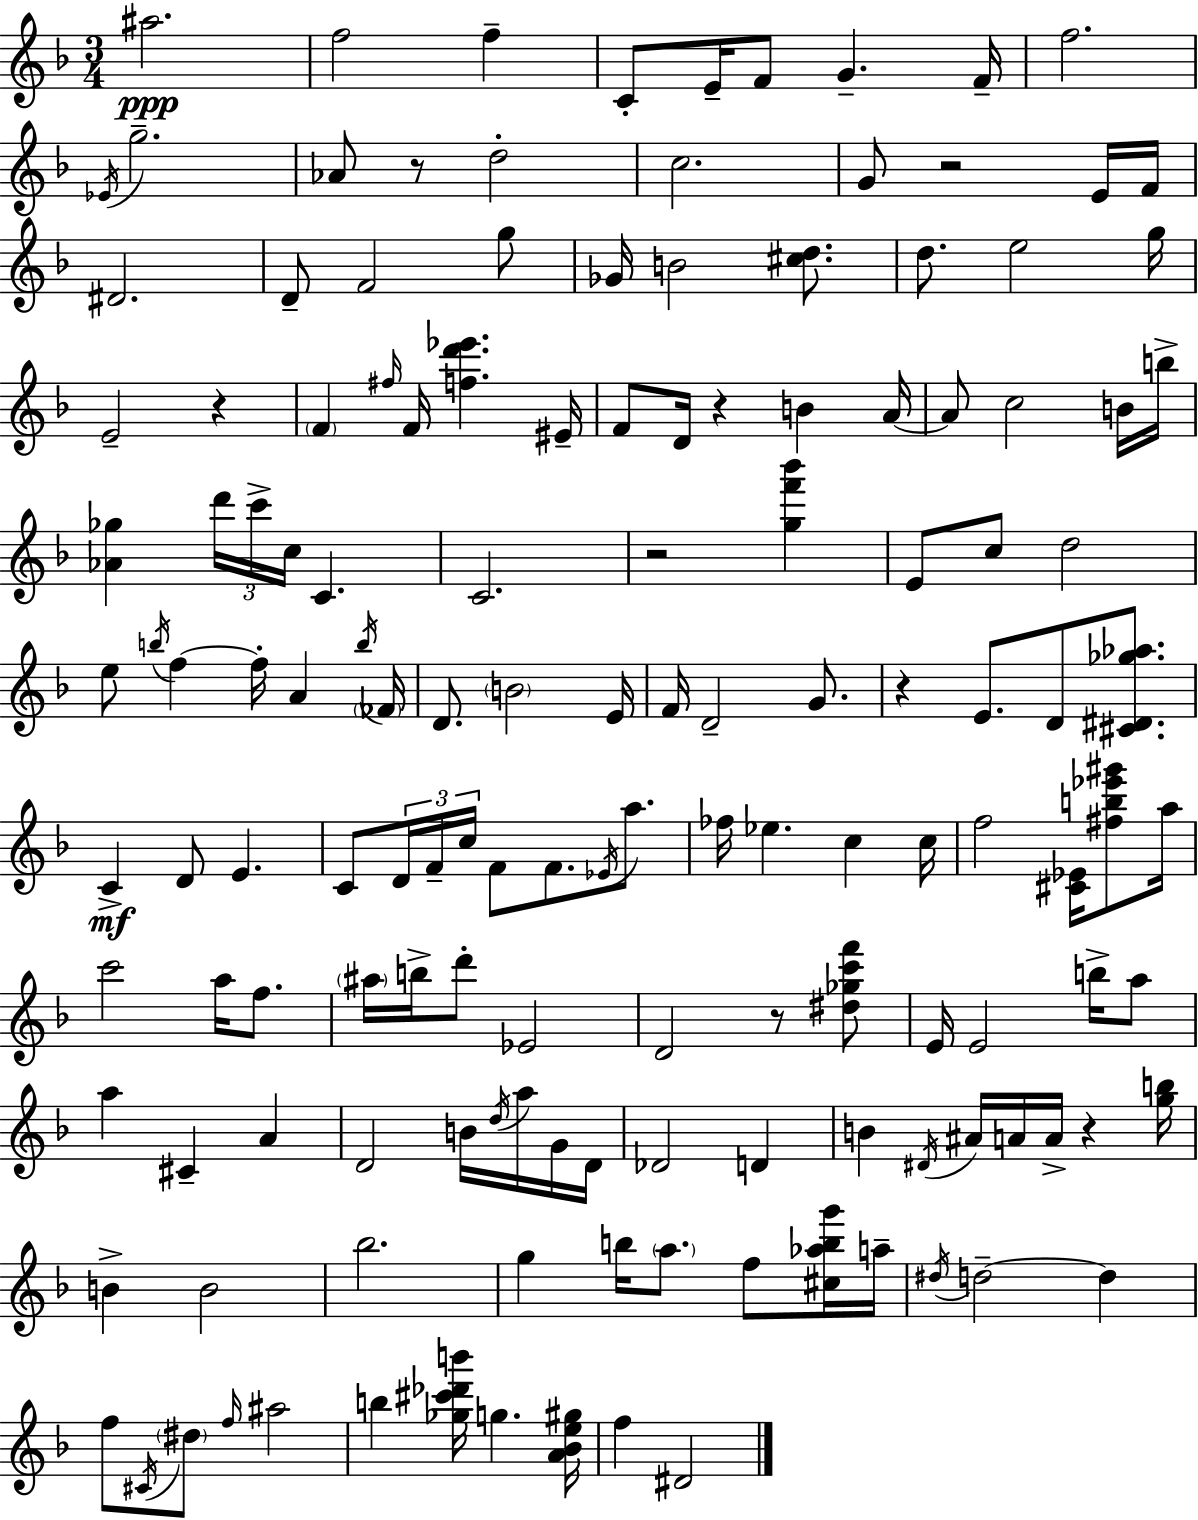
X:1
T:
M:3/4
L:1/8
K:Dm
!ppp!^a6 | f4 !tenuto!f2 | .C !tenuto!E/2 F !tenuto!G3 !tenuto!F/2 | f6 |
{/_E/2} !tenuto!g6 | _A z .d4 | c6 | G z4 E/2 F/2 |
^D6 | !tenuto!D F4 g | _G/2 =B4 [^cd]3/2 | d3/2 e4 g/2 |
!tenuto!E4 z2 | F2 {^f/2} =F/2 [=fd'_e']3 !tenuto!^E/2 | F D/2 z2 =B2 A/2- | A c4 =B/2 !accent!=b/2 |
[_A_g]2 (3d'/2 !accent!c'/2 c/2 C3 | C6 | z4 [gf'b']2 | E c d4 |
e {/=b/2} f2- .f/2 A2 {/=b/2} _F/2 | D3/2 =B4 E/2 | F/2 !tenuto!D4 G3/2 | z2 E3/2 D [^C^D_g_a]3/2 |
!mf!!accent!C2 D E3 | C (3D/2 !tenuto!F/2 c/2 F F3/2 {/_E/2} a3/2 | _f/2 _e3 c2 c/2 | f4 [^C_E]/2 [^f=b_e'^g'] a/2 |
c'4 a/2 f3/2 | ^a/2 !accent!=b/2 .d' _E4 | D4 z [^d_gc'f'] | E/2 E4 !accent!=b/2 a |
a2 !tenuto!^C2 A2 | D4 =B/2 {/d/2} a/2 G/2 D/2 | _D4 =D2 | =B2 {/^D/2} ^A/2 =A/2 !accent!=A/2 z2 [g=b]/2 |
!accent!=B2 =B4 | b6 | g2 =b/2 a3/2 f [^c_a=bg']/2 !tenuto!=a/2 | {/^d/2} !tenuto!=d4- =d2 |
f {/^C/2} ^d {f/2} ^a4 | =b2 [_g^c'_d'=b']/2 =g3 [A_Be^g]/2 | f2 ^D4 |]